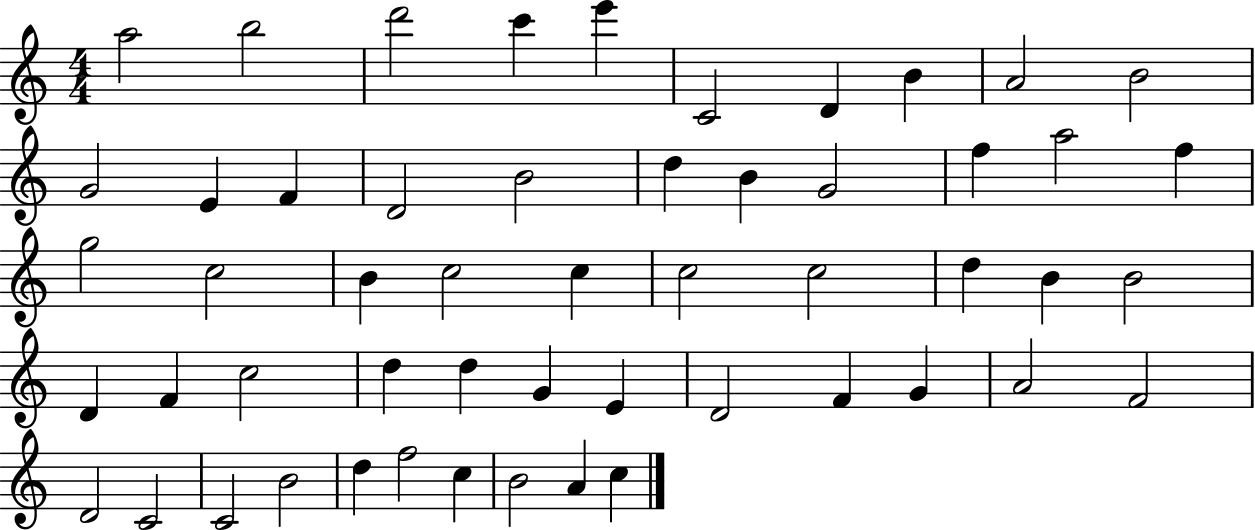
A5/h B5/h D6/h C6/q E6/q C4/h D4/q B4/q A4/h B4/h G4/h E4/q F4/q D4/h B4/h D5/q B4/q G4/h F5/q A5/h F5/q G5/h C5/h B4/q C5/h C5/q C5/h C5/h D5/q B4/q B4/h D4/q F4/q C5/h D5/q D5/q G4/q E4/q D4/h F4/q G4/q A4/h F4/h D4/h C4/h C4/h B4/h D5/q F5/h C5/q B4/h A4/q C5/q